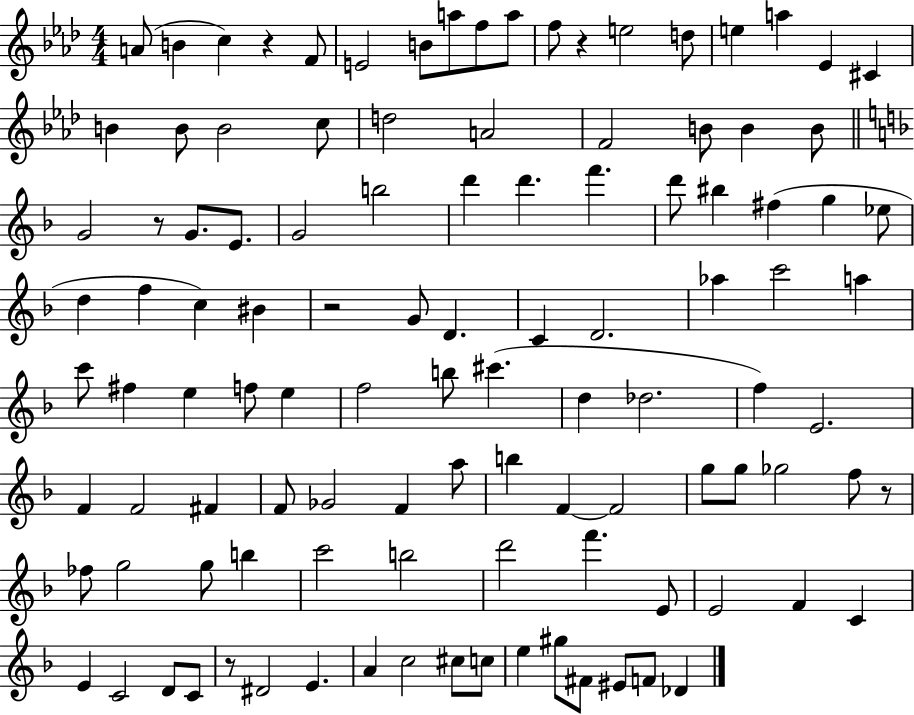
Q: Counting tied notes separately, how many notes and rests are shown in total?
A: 110